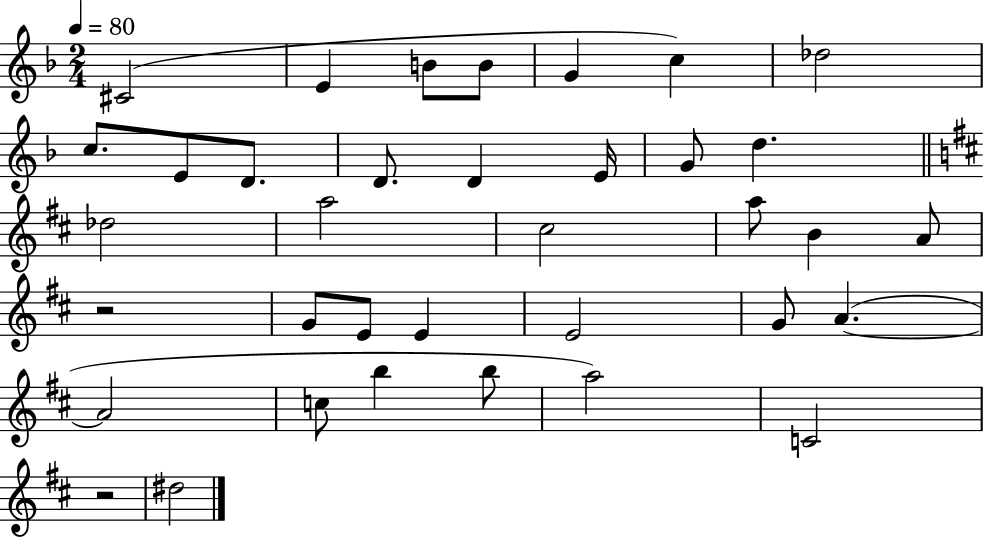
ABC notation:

X:1
T:
M:2/4
L:1/8
Q:1/4=80
K:F
(^C4 | E2 =B =B | G2 c2) | _d4 |
c3/2 E D3/2 | D3/2 D2 E/2 | G d3 ||
K:D
_d4 | a4 | c4 | a B2 A |
z4 | G E E2 | E4 | G (A3- |
A4 | =c b2 b | a4) | =C4 |
z4 | ^d4 |]